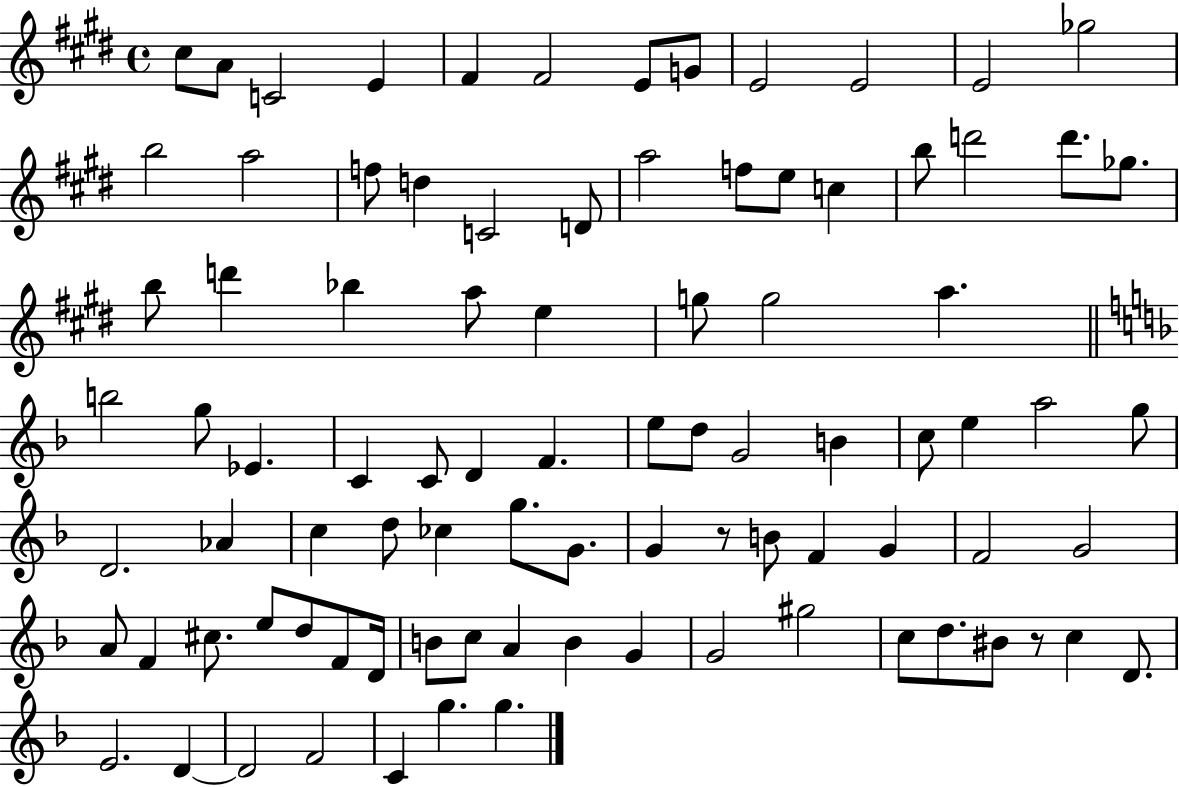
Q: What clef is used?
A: treble